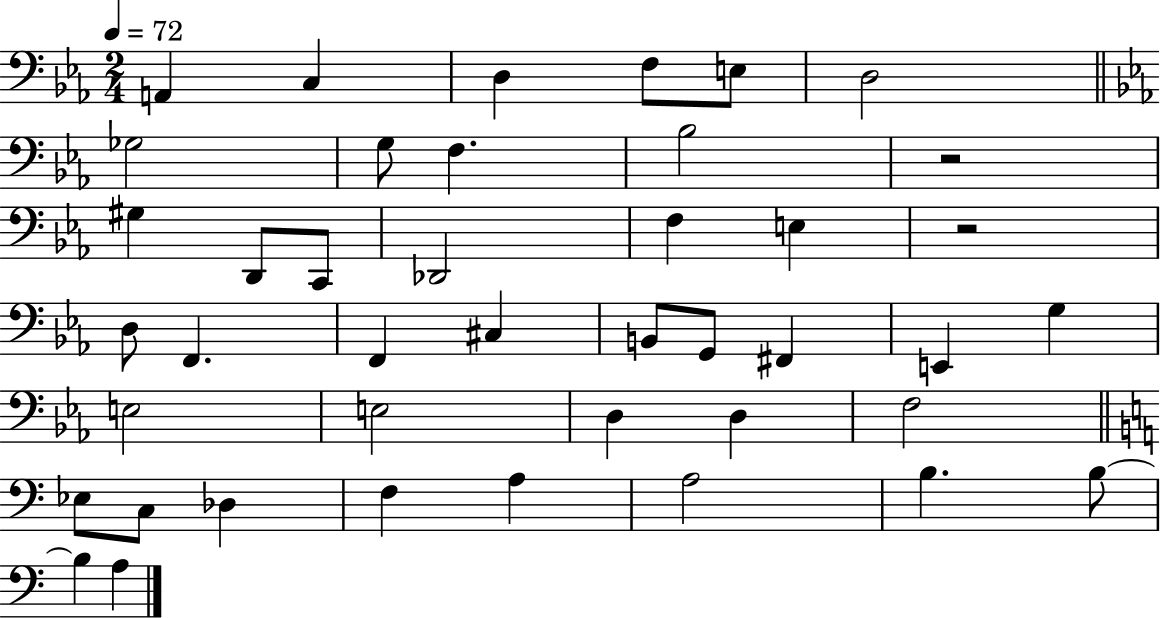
{
  \clef bass
  \numericTimeSignature
  \time 2/4
  \key ees \major
  \tempo 4 = 72
  a,4 c4 | d4 f8 e8 | d2 | \bar "||" \break \key ees \major ges2 | g8 f4. | bes2 | r2 | \break gis4 d,8 c,8 | des,2 | f4 e4 | r2 | \break d8 f,4. | f,4 cis4 | b,8 g,8 fis,4 | e,4 g4 | \break e2 | e2 | d4 d4 | f2 | \break \bar "||" \break \key a \minor ees8 c8 des4 | f4 a4 | a2 | b4. b8~ | \break b4 a4 | \bar "|."
}